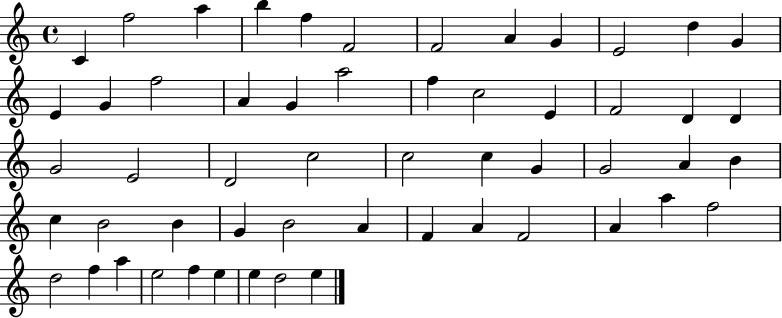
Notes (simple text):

C4/q F5/h A5/q B5/q F5/q F4/h F4/h A4/q G4/q E4/h D5/q G4/q E4/q G4/q F5/h A4/q G4/q A5/h F5/q C5/h E4/q F4/h D4/q D4/q G4/h E4/h D4/h C5/h C5/h C5/q G4/q G4/h A4/q B4/q C5/q B4/h B4/q G4/q B4/h A4/q F4/q A4/q F4/h A4/q A5/q F5/h D5/h F5/q A5/q E5/h F5/q E5/q E5/q D5/h E5/q